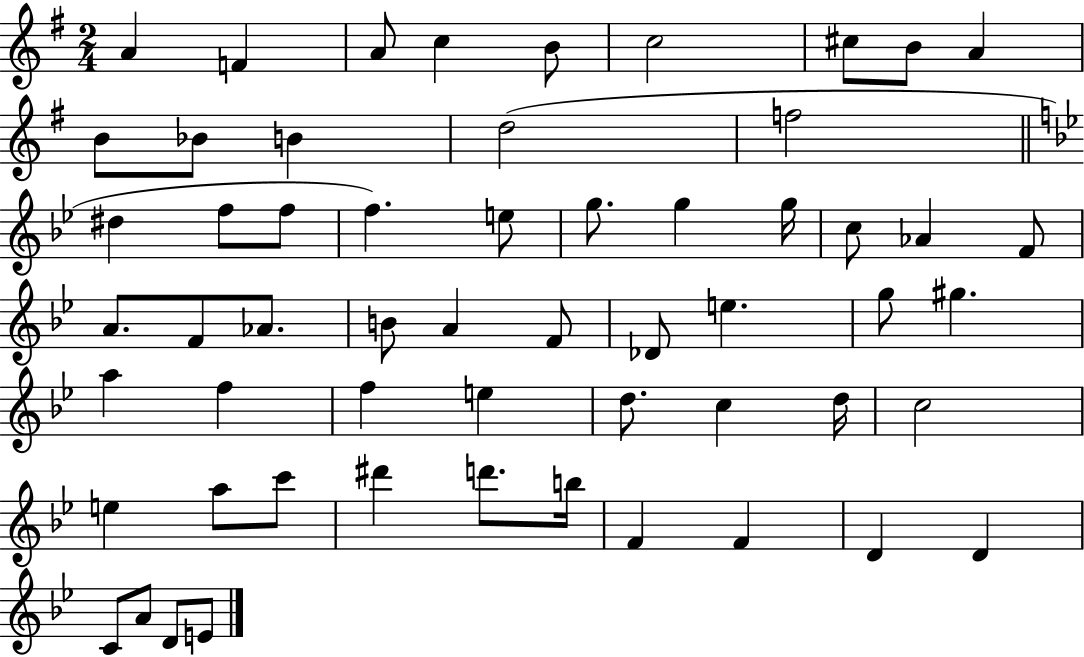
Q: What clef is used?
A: treble